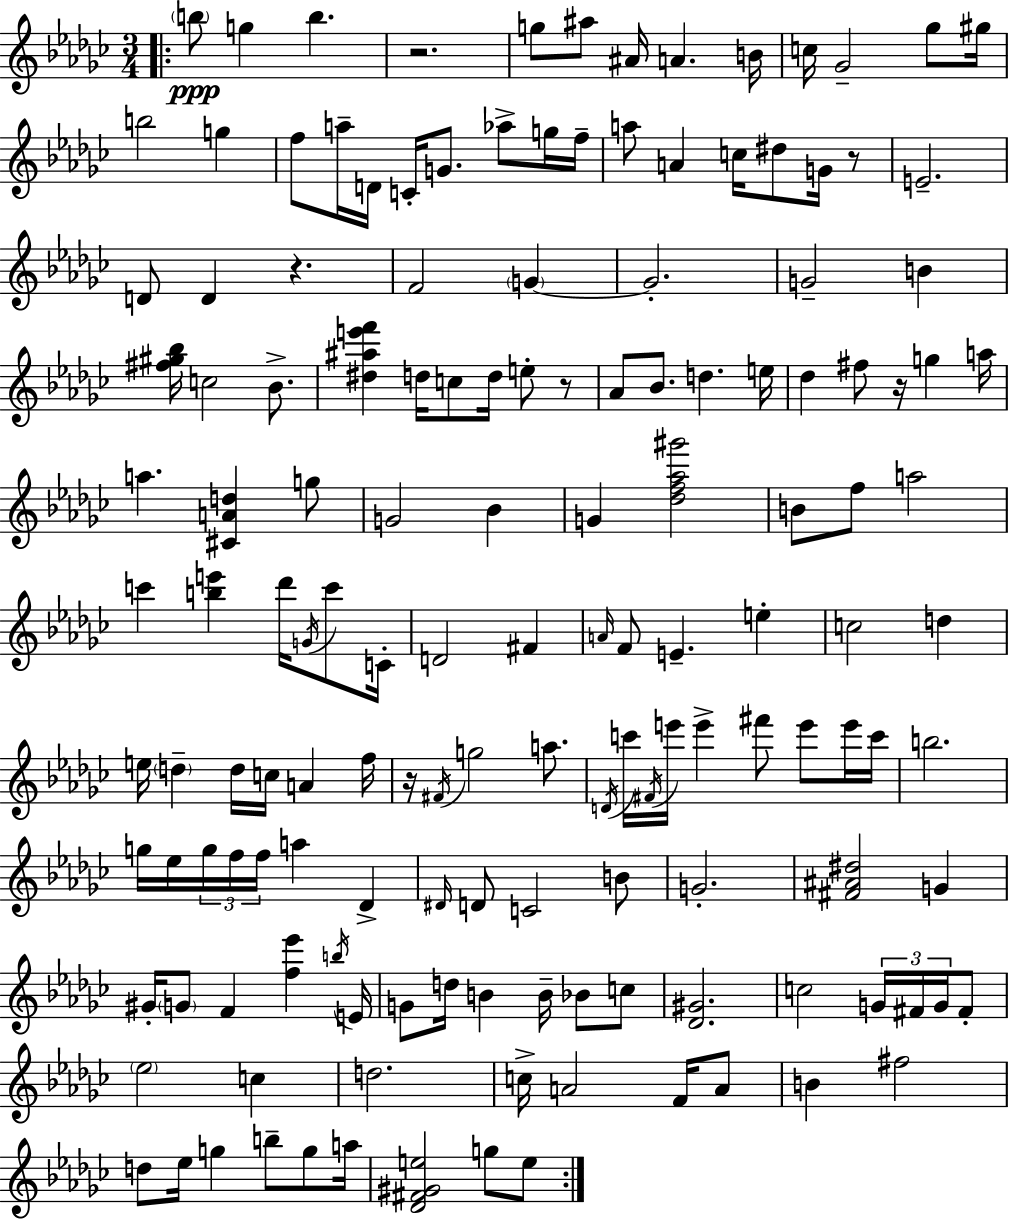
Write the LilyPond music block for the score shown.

{
  \clef treble
  \numericTimeSignature
  \time 3/4
  \key ees \minor
  \repeat volta 2 { \bar ".|:" \parenthesize b''8\ppp g''4 b''4. | r2. | g''8 ais''8 ais'16 a'4. b'16 | c''16 ges'2-- ges''8 gis''16 | \break b''2 g''4 | f''8 a''16-- d'16 c'16-. g'8. aes''8-> g''16 f''16-- | a''8 a'4 c''16 dis''8 g'16 r8 | e'2.-- | \break d'8 d'4 r4. | f'2 \parenthesize g'4~ | g'2.-. | g'2-- b'4 | \break <fis'' gis'' bes''>16 c''2 bes'8.-> | <dis'' ais'' e''' f'''>4 d''16 c''8 d''16 e''8-. r8 | aes'8 bes'8. d''4. e''16 | des''4 fis''8 r16 g''4 a''16 | \break a''4. <cis' a' d''>4 g''8 | g'2 bes'4 | g'4 <des'' f'' aes'' gis'''>2 | b'8 f''8 a''2 | \break c'''4 <b'' e'''>4 des'''16 \acciaccatura { g'16 } c'''8 c'16-. | d'2 fis'4 | \grace { a'16 } f'8 e'4.-- e''4-. | c''2 d''4 | \break e''16 \parenthesize d''4-- d''16 c''16 a'4 f''16 | r16 \acciaccatura { fis'16 } g''2 a''8. | \acciaccatura { d'16 } c'''16 \acciaccatura { fis'16 } e'''16 e'''4-> fis'''8 e'''8 e'''16 c'''16 | b''2. | \break g''16 ees''16 \tuplet 3/2 { g''16 f''16 f''16 } a''4 des'4-> | \grace { dis'16 } d'8 c'2 b'8 | g'2.-. | <fis' ais' dis''>2 g'4 | \break gis'16-. \parenthesize g'8 f'4 <f'' ees'''>4 \acciaccatura { b''16 } e'16 | g'8 d''16 b'4 b'16-- bes'8 c''8 | <des' gis'>2. | c''2 \tuplet 3/2 { g'16 fis'16 g'16 } fis'8-. | \break \parenthesize ees''2 c''4 | d''2. | c''16-> a'2 f'16 a'8 | b'4 fis''2 | \break d''8 ees''16 g''4 b''8-- g''8 a''16 | <des' fis' gis' e''>2 g''8 e''8 | }
}